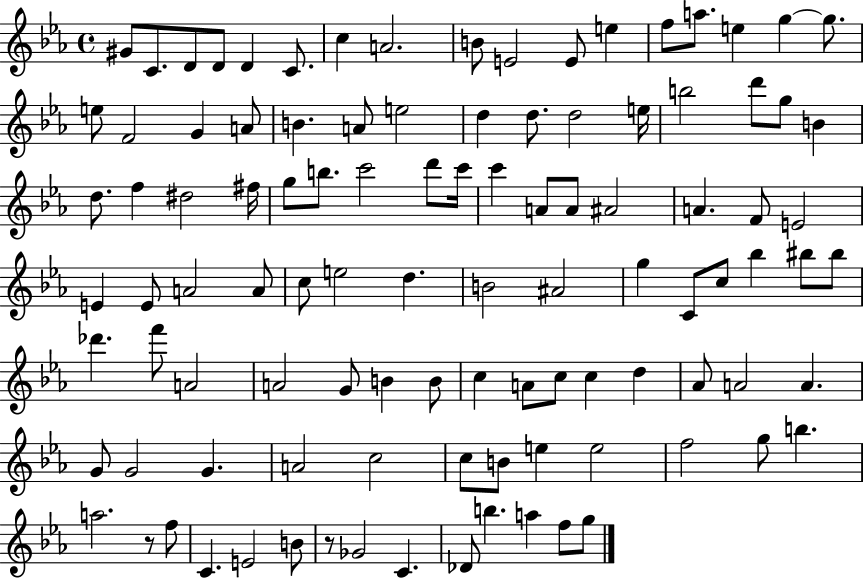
G#4/e C4/e. D4/e D4/e D4/q C4/e. C5/q A4/h. B4/e E4/h E4/e E5/q F5/e A5/e. E5/q G5/q G5/e. E5/e F4/h G4/q A4/e B4/q. A4/e E5/h D5/q D5/e. D5/h E5/s B5/h D6/e G5/e B4/q D5/e. F5/q D#5/h F#5/s G5/e B5/e. C6/h D6/e C6/s C6/q A4/e A4/e A#4/h A4/q. F4/e E4/h E4/q E4/e A4/h A4/e C5/e E5/h D5/q. B4/h A#4/h G5/q C4/e C5/e Bb5/q B#5/e B#5/e Db6/q. F6/e A4/h A4/h G4/e B4/q B4/e C5/q A4/e C5/e C5/q D5/q Ab4/e A4/h A4/q. G4/e G4/h G4/q. A4/h C5/h C5/e B4/e E5/q E5/h F5/h G5/e B5/q. A5/h. R/e F5/e C4/q. E4/h B4/e R/e Gb4/h C4/q. Db4/e B5/q. A5/q F5/e G5/e